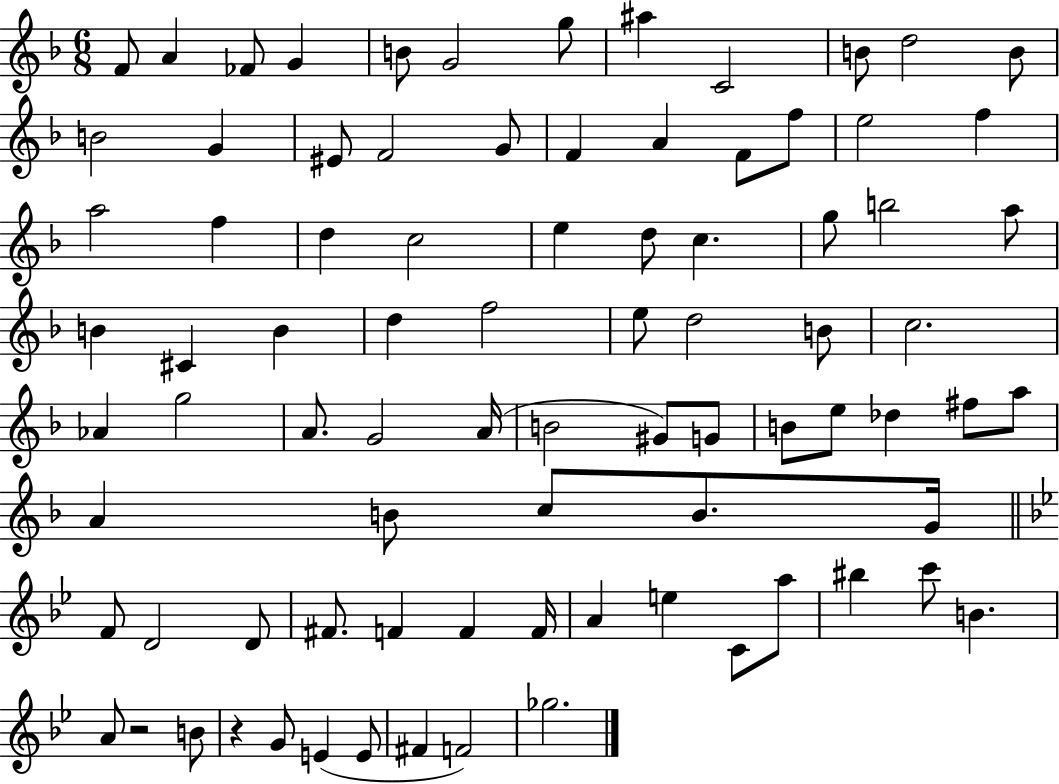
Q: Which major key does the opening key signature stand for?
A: F major